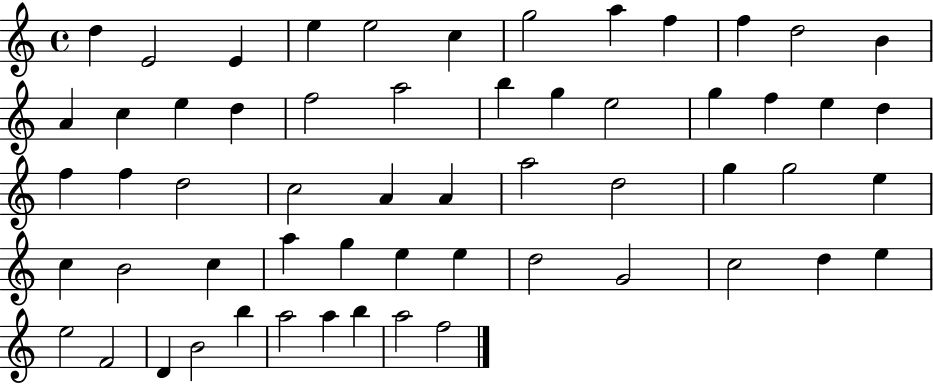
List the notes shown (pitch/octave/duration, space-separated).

D5/q E4/h E4/q E5/q E5/h C5/q G5/h A5/q F5/q F5/q D5/h B4/q A4/q C5/q E5/q D5/q F5/h A5/h B5/q G5/q E5/h G5/q F5/q E5/q D5/q F5/q F5/q D5/h C5/h A4/q A4/q A5/h D5/h G5/q G5/h E5/q C5/q B4/h C5/q A5/q G5/q E5/q E5/q D5/h G4/h C5/h D5/q E5/q E5/h F4/h D4/q B4/h B5/q A5/h A5/q B5/q A5/h F5/h